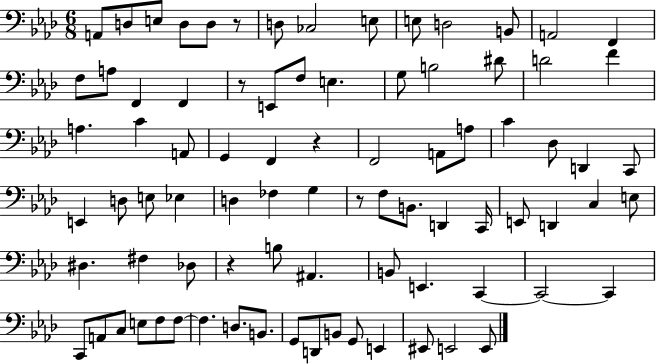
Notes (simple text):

A2/e D3/e E3/e D3/e D3/e R/e D3/e Cb3/h E3/e E3/e D3/h B2/e A2/h F2/q F3/e A3/e F2/q F2/q R/e E2/e F3/e E3/q. G3/e B3/h D#4/e D4/h F4/q A3/q. C4/q A2/e G2/q F2/q R/q F2/h A2/e A3/e C4/q Db3/e D2/q C2/e E2/q D3/e E3/e Eb3/q D3/q Fb3/q G3/q R/e F3/e B2/e. D2/q C2/s E2/e D2/q C3/q E3/e D#3/q. F#3/q Db3/e R/q B3/e A#2/q. B2/e E2/q. C2/q C2/h C2/q C2/e A2/e C3/e E3/e F3/e F3/e F3/q. D3/e. B2/e. G2/e D2/e B2/e G2/e E2/q E#2/e E2/h E2/e